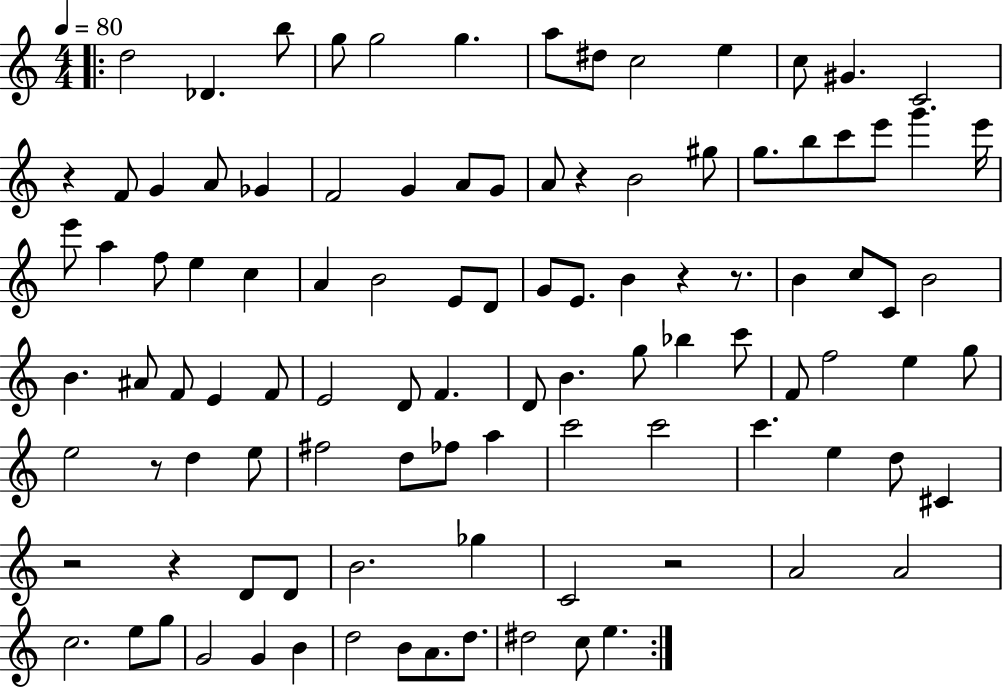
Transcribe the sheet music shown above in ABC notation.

X:1
T:
M:4/4
L:1/8
Q:1/4=80
K:C
|: d4 _D3 b | g g4 g3 | a ^d c4 e2 | c ^G3 C4 |
z2 F G2 A _G2 | F4 G2 A G | A z2 B4 ^g | g3/2 b c' e' g'3 e'/2 |
e' a2 f e2 c2 | A2 B4 E D | G E3/2 B2 z2 z3/2 | B2 c C B4 |
B3 ^A F E2 F | E4 D F3 | D B3 g _b2 c' | F f4 e2 g |
e4 z d2 e | ^f4 d _f a2 | c'4 c'4 | c'3 e2 d ^C2 |
z4 z2 D D | B6 _g2 | C4 z4 | A4 A4 |
c6 e g | G4 G2 B2 | d4 B A3/2 d3/2 | ^d4 c e3 :|